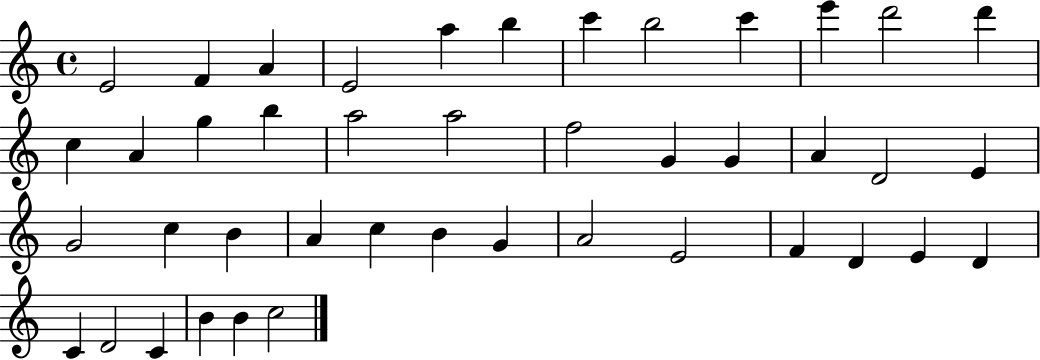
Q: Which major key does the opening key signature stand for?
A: C major